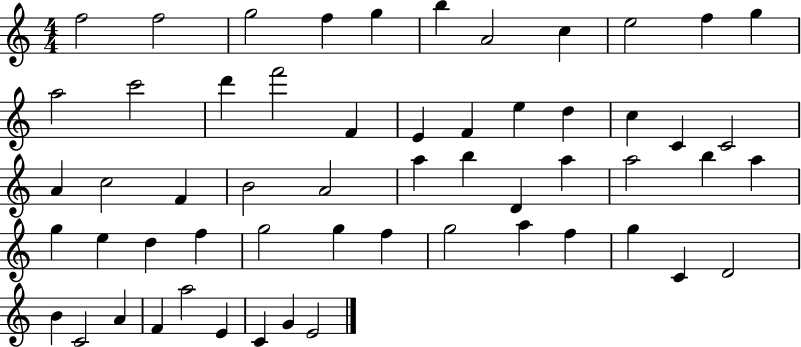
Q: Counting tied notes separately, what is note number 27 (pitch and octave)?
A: B4